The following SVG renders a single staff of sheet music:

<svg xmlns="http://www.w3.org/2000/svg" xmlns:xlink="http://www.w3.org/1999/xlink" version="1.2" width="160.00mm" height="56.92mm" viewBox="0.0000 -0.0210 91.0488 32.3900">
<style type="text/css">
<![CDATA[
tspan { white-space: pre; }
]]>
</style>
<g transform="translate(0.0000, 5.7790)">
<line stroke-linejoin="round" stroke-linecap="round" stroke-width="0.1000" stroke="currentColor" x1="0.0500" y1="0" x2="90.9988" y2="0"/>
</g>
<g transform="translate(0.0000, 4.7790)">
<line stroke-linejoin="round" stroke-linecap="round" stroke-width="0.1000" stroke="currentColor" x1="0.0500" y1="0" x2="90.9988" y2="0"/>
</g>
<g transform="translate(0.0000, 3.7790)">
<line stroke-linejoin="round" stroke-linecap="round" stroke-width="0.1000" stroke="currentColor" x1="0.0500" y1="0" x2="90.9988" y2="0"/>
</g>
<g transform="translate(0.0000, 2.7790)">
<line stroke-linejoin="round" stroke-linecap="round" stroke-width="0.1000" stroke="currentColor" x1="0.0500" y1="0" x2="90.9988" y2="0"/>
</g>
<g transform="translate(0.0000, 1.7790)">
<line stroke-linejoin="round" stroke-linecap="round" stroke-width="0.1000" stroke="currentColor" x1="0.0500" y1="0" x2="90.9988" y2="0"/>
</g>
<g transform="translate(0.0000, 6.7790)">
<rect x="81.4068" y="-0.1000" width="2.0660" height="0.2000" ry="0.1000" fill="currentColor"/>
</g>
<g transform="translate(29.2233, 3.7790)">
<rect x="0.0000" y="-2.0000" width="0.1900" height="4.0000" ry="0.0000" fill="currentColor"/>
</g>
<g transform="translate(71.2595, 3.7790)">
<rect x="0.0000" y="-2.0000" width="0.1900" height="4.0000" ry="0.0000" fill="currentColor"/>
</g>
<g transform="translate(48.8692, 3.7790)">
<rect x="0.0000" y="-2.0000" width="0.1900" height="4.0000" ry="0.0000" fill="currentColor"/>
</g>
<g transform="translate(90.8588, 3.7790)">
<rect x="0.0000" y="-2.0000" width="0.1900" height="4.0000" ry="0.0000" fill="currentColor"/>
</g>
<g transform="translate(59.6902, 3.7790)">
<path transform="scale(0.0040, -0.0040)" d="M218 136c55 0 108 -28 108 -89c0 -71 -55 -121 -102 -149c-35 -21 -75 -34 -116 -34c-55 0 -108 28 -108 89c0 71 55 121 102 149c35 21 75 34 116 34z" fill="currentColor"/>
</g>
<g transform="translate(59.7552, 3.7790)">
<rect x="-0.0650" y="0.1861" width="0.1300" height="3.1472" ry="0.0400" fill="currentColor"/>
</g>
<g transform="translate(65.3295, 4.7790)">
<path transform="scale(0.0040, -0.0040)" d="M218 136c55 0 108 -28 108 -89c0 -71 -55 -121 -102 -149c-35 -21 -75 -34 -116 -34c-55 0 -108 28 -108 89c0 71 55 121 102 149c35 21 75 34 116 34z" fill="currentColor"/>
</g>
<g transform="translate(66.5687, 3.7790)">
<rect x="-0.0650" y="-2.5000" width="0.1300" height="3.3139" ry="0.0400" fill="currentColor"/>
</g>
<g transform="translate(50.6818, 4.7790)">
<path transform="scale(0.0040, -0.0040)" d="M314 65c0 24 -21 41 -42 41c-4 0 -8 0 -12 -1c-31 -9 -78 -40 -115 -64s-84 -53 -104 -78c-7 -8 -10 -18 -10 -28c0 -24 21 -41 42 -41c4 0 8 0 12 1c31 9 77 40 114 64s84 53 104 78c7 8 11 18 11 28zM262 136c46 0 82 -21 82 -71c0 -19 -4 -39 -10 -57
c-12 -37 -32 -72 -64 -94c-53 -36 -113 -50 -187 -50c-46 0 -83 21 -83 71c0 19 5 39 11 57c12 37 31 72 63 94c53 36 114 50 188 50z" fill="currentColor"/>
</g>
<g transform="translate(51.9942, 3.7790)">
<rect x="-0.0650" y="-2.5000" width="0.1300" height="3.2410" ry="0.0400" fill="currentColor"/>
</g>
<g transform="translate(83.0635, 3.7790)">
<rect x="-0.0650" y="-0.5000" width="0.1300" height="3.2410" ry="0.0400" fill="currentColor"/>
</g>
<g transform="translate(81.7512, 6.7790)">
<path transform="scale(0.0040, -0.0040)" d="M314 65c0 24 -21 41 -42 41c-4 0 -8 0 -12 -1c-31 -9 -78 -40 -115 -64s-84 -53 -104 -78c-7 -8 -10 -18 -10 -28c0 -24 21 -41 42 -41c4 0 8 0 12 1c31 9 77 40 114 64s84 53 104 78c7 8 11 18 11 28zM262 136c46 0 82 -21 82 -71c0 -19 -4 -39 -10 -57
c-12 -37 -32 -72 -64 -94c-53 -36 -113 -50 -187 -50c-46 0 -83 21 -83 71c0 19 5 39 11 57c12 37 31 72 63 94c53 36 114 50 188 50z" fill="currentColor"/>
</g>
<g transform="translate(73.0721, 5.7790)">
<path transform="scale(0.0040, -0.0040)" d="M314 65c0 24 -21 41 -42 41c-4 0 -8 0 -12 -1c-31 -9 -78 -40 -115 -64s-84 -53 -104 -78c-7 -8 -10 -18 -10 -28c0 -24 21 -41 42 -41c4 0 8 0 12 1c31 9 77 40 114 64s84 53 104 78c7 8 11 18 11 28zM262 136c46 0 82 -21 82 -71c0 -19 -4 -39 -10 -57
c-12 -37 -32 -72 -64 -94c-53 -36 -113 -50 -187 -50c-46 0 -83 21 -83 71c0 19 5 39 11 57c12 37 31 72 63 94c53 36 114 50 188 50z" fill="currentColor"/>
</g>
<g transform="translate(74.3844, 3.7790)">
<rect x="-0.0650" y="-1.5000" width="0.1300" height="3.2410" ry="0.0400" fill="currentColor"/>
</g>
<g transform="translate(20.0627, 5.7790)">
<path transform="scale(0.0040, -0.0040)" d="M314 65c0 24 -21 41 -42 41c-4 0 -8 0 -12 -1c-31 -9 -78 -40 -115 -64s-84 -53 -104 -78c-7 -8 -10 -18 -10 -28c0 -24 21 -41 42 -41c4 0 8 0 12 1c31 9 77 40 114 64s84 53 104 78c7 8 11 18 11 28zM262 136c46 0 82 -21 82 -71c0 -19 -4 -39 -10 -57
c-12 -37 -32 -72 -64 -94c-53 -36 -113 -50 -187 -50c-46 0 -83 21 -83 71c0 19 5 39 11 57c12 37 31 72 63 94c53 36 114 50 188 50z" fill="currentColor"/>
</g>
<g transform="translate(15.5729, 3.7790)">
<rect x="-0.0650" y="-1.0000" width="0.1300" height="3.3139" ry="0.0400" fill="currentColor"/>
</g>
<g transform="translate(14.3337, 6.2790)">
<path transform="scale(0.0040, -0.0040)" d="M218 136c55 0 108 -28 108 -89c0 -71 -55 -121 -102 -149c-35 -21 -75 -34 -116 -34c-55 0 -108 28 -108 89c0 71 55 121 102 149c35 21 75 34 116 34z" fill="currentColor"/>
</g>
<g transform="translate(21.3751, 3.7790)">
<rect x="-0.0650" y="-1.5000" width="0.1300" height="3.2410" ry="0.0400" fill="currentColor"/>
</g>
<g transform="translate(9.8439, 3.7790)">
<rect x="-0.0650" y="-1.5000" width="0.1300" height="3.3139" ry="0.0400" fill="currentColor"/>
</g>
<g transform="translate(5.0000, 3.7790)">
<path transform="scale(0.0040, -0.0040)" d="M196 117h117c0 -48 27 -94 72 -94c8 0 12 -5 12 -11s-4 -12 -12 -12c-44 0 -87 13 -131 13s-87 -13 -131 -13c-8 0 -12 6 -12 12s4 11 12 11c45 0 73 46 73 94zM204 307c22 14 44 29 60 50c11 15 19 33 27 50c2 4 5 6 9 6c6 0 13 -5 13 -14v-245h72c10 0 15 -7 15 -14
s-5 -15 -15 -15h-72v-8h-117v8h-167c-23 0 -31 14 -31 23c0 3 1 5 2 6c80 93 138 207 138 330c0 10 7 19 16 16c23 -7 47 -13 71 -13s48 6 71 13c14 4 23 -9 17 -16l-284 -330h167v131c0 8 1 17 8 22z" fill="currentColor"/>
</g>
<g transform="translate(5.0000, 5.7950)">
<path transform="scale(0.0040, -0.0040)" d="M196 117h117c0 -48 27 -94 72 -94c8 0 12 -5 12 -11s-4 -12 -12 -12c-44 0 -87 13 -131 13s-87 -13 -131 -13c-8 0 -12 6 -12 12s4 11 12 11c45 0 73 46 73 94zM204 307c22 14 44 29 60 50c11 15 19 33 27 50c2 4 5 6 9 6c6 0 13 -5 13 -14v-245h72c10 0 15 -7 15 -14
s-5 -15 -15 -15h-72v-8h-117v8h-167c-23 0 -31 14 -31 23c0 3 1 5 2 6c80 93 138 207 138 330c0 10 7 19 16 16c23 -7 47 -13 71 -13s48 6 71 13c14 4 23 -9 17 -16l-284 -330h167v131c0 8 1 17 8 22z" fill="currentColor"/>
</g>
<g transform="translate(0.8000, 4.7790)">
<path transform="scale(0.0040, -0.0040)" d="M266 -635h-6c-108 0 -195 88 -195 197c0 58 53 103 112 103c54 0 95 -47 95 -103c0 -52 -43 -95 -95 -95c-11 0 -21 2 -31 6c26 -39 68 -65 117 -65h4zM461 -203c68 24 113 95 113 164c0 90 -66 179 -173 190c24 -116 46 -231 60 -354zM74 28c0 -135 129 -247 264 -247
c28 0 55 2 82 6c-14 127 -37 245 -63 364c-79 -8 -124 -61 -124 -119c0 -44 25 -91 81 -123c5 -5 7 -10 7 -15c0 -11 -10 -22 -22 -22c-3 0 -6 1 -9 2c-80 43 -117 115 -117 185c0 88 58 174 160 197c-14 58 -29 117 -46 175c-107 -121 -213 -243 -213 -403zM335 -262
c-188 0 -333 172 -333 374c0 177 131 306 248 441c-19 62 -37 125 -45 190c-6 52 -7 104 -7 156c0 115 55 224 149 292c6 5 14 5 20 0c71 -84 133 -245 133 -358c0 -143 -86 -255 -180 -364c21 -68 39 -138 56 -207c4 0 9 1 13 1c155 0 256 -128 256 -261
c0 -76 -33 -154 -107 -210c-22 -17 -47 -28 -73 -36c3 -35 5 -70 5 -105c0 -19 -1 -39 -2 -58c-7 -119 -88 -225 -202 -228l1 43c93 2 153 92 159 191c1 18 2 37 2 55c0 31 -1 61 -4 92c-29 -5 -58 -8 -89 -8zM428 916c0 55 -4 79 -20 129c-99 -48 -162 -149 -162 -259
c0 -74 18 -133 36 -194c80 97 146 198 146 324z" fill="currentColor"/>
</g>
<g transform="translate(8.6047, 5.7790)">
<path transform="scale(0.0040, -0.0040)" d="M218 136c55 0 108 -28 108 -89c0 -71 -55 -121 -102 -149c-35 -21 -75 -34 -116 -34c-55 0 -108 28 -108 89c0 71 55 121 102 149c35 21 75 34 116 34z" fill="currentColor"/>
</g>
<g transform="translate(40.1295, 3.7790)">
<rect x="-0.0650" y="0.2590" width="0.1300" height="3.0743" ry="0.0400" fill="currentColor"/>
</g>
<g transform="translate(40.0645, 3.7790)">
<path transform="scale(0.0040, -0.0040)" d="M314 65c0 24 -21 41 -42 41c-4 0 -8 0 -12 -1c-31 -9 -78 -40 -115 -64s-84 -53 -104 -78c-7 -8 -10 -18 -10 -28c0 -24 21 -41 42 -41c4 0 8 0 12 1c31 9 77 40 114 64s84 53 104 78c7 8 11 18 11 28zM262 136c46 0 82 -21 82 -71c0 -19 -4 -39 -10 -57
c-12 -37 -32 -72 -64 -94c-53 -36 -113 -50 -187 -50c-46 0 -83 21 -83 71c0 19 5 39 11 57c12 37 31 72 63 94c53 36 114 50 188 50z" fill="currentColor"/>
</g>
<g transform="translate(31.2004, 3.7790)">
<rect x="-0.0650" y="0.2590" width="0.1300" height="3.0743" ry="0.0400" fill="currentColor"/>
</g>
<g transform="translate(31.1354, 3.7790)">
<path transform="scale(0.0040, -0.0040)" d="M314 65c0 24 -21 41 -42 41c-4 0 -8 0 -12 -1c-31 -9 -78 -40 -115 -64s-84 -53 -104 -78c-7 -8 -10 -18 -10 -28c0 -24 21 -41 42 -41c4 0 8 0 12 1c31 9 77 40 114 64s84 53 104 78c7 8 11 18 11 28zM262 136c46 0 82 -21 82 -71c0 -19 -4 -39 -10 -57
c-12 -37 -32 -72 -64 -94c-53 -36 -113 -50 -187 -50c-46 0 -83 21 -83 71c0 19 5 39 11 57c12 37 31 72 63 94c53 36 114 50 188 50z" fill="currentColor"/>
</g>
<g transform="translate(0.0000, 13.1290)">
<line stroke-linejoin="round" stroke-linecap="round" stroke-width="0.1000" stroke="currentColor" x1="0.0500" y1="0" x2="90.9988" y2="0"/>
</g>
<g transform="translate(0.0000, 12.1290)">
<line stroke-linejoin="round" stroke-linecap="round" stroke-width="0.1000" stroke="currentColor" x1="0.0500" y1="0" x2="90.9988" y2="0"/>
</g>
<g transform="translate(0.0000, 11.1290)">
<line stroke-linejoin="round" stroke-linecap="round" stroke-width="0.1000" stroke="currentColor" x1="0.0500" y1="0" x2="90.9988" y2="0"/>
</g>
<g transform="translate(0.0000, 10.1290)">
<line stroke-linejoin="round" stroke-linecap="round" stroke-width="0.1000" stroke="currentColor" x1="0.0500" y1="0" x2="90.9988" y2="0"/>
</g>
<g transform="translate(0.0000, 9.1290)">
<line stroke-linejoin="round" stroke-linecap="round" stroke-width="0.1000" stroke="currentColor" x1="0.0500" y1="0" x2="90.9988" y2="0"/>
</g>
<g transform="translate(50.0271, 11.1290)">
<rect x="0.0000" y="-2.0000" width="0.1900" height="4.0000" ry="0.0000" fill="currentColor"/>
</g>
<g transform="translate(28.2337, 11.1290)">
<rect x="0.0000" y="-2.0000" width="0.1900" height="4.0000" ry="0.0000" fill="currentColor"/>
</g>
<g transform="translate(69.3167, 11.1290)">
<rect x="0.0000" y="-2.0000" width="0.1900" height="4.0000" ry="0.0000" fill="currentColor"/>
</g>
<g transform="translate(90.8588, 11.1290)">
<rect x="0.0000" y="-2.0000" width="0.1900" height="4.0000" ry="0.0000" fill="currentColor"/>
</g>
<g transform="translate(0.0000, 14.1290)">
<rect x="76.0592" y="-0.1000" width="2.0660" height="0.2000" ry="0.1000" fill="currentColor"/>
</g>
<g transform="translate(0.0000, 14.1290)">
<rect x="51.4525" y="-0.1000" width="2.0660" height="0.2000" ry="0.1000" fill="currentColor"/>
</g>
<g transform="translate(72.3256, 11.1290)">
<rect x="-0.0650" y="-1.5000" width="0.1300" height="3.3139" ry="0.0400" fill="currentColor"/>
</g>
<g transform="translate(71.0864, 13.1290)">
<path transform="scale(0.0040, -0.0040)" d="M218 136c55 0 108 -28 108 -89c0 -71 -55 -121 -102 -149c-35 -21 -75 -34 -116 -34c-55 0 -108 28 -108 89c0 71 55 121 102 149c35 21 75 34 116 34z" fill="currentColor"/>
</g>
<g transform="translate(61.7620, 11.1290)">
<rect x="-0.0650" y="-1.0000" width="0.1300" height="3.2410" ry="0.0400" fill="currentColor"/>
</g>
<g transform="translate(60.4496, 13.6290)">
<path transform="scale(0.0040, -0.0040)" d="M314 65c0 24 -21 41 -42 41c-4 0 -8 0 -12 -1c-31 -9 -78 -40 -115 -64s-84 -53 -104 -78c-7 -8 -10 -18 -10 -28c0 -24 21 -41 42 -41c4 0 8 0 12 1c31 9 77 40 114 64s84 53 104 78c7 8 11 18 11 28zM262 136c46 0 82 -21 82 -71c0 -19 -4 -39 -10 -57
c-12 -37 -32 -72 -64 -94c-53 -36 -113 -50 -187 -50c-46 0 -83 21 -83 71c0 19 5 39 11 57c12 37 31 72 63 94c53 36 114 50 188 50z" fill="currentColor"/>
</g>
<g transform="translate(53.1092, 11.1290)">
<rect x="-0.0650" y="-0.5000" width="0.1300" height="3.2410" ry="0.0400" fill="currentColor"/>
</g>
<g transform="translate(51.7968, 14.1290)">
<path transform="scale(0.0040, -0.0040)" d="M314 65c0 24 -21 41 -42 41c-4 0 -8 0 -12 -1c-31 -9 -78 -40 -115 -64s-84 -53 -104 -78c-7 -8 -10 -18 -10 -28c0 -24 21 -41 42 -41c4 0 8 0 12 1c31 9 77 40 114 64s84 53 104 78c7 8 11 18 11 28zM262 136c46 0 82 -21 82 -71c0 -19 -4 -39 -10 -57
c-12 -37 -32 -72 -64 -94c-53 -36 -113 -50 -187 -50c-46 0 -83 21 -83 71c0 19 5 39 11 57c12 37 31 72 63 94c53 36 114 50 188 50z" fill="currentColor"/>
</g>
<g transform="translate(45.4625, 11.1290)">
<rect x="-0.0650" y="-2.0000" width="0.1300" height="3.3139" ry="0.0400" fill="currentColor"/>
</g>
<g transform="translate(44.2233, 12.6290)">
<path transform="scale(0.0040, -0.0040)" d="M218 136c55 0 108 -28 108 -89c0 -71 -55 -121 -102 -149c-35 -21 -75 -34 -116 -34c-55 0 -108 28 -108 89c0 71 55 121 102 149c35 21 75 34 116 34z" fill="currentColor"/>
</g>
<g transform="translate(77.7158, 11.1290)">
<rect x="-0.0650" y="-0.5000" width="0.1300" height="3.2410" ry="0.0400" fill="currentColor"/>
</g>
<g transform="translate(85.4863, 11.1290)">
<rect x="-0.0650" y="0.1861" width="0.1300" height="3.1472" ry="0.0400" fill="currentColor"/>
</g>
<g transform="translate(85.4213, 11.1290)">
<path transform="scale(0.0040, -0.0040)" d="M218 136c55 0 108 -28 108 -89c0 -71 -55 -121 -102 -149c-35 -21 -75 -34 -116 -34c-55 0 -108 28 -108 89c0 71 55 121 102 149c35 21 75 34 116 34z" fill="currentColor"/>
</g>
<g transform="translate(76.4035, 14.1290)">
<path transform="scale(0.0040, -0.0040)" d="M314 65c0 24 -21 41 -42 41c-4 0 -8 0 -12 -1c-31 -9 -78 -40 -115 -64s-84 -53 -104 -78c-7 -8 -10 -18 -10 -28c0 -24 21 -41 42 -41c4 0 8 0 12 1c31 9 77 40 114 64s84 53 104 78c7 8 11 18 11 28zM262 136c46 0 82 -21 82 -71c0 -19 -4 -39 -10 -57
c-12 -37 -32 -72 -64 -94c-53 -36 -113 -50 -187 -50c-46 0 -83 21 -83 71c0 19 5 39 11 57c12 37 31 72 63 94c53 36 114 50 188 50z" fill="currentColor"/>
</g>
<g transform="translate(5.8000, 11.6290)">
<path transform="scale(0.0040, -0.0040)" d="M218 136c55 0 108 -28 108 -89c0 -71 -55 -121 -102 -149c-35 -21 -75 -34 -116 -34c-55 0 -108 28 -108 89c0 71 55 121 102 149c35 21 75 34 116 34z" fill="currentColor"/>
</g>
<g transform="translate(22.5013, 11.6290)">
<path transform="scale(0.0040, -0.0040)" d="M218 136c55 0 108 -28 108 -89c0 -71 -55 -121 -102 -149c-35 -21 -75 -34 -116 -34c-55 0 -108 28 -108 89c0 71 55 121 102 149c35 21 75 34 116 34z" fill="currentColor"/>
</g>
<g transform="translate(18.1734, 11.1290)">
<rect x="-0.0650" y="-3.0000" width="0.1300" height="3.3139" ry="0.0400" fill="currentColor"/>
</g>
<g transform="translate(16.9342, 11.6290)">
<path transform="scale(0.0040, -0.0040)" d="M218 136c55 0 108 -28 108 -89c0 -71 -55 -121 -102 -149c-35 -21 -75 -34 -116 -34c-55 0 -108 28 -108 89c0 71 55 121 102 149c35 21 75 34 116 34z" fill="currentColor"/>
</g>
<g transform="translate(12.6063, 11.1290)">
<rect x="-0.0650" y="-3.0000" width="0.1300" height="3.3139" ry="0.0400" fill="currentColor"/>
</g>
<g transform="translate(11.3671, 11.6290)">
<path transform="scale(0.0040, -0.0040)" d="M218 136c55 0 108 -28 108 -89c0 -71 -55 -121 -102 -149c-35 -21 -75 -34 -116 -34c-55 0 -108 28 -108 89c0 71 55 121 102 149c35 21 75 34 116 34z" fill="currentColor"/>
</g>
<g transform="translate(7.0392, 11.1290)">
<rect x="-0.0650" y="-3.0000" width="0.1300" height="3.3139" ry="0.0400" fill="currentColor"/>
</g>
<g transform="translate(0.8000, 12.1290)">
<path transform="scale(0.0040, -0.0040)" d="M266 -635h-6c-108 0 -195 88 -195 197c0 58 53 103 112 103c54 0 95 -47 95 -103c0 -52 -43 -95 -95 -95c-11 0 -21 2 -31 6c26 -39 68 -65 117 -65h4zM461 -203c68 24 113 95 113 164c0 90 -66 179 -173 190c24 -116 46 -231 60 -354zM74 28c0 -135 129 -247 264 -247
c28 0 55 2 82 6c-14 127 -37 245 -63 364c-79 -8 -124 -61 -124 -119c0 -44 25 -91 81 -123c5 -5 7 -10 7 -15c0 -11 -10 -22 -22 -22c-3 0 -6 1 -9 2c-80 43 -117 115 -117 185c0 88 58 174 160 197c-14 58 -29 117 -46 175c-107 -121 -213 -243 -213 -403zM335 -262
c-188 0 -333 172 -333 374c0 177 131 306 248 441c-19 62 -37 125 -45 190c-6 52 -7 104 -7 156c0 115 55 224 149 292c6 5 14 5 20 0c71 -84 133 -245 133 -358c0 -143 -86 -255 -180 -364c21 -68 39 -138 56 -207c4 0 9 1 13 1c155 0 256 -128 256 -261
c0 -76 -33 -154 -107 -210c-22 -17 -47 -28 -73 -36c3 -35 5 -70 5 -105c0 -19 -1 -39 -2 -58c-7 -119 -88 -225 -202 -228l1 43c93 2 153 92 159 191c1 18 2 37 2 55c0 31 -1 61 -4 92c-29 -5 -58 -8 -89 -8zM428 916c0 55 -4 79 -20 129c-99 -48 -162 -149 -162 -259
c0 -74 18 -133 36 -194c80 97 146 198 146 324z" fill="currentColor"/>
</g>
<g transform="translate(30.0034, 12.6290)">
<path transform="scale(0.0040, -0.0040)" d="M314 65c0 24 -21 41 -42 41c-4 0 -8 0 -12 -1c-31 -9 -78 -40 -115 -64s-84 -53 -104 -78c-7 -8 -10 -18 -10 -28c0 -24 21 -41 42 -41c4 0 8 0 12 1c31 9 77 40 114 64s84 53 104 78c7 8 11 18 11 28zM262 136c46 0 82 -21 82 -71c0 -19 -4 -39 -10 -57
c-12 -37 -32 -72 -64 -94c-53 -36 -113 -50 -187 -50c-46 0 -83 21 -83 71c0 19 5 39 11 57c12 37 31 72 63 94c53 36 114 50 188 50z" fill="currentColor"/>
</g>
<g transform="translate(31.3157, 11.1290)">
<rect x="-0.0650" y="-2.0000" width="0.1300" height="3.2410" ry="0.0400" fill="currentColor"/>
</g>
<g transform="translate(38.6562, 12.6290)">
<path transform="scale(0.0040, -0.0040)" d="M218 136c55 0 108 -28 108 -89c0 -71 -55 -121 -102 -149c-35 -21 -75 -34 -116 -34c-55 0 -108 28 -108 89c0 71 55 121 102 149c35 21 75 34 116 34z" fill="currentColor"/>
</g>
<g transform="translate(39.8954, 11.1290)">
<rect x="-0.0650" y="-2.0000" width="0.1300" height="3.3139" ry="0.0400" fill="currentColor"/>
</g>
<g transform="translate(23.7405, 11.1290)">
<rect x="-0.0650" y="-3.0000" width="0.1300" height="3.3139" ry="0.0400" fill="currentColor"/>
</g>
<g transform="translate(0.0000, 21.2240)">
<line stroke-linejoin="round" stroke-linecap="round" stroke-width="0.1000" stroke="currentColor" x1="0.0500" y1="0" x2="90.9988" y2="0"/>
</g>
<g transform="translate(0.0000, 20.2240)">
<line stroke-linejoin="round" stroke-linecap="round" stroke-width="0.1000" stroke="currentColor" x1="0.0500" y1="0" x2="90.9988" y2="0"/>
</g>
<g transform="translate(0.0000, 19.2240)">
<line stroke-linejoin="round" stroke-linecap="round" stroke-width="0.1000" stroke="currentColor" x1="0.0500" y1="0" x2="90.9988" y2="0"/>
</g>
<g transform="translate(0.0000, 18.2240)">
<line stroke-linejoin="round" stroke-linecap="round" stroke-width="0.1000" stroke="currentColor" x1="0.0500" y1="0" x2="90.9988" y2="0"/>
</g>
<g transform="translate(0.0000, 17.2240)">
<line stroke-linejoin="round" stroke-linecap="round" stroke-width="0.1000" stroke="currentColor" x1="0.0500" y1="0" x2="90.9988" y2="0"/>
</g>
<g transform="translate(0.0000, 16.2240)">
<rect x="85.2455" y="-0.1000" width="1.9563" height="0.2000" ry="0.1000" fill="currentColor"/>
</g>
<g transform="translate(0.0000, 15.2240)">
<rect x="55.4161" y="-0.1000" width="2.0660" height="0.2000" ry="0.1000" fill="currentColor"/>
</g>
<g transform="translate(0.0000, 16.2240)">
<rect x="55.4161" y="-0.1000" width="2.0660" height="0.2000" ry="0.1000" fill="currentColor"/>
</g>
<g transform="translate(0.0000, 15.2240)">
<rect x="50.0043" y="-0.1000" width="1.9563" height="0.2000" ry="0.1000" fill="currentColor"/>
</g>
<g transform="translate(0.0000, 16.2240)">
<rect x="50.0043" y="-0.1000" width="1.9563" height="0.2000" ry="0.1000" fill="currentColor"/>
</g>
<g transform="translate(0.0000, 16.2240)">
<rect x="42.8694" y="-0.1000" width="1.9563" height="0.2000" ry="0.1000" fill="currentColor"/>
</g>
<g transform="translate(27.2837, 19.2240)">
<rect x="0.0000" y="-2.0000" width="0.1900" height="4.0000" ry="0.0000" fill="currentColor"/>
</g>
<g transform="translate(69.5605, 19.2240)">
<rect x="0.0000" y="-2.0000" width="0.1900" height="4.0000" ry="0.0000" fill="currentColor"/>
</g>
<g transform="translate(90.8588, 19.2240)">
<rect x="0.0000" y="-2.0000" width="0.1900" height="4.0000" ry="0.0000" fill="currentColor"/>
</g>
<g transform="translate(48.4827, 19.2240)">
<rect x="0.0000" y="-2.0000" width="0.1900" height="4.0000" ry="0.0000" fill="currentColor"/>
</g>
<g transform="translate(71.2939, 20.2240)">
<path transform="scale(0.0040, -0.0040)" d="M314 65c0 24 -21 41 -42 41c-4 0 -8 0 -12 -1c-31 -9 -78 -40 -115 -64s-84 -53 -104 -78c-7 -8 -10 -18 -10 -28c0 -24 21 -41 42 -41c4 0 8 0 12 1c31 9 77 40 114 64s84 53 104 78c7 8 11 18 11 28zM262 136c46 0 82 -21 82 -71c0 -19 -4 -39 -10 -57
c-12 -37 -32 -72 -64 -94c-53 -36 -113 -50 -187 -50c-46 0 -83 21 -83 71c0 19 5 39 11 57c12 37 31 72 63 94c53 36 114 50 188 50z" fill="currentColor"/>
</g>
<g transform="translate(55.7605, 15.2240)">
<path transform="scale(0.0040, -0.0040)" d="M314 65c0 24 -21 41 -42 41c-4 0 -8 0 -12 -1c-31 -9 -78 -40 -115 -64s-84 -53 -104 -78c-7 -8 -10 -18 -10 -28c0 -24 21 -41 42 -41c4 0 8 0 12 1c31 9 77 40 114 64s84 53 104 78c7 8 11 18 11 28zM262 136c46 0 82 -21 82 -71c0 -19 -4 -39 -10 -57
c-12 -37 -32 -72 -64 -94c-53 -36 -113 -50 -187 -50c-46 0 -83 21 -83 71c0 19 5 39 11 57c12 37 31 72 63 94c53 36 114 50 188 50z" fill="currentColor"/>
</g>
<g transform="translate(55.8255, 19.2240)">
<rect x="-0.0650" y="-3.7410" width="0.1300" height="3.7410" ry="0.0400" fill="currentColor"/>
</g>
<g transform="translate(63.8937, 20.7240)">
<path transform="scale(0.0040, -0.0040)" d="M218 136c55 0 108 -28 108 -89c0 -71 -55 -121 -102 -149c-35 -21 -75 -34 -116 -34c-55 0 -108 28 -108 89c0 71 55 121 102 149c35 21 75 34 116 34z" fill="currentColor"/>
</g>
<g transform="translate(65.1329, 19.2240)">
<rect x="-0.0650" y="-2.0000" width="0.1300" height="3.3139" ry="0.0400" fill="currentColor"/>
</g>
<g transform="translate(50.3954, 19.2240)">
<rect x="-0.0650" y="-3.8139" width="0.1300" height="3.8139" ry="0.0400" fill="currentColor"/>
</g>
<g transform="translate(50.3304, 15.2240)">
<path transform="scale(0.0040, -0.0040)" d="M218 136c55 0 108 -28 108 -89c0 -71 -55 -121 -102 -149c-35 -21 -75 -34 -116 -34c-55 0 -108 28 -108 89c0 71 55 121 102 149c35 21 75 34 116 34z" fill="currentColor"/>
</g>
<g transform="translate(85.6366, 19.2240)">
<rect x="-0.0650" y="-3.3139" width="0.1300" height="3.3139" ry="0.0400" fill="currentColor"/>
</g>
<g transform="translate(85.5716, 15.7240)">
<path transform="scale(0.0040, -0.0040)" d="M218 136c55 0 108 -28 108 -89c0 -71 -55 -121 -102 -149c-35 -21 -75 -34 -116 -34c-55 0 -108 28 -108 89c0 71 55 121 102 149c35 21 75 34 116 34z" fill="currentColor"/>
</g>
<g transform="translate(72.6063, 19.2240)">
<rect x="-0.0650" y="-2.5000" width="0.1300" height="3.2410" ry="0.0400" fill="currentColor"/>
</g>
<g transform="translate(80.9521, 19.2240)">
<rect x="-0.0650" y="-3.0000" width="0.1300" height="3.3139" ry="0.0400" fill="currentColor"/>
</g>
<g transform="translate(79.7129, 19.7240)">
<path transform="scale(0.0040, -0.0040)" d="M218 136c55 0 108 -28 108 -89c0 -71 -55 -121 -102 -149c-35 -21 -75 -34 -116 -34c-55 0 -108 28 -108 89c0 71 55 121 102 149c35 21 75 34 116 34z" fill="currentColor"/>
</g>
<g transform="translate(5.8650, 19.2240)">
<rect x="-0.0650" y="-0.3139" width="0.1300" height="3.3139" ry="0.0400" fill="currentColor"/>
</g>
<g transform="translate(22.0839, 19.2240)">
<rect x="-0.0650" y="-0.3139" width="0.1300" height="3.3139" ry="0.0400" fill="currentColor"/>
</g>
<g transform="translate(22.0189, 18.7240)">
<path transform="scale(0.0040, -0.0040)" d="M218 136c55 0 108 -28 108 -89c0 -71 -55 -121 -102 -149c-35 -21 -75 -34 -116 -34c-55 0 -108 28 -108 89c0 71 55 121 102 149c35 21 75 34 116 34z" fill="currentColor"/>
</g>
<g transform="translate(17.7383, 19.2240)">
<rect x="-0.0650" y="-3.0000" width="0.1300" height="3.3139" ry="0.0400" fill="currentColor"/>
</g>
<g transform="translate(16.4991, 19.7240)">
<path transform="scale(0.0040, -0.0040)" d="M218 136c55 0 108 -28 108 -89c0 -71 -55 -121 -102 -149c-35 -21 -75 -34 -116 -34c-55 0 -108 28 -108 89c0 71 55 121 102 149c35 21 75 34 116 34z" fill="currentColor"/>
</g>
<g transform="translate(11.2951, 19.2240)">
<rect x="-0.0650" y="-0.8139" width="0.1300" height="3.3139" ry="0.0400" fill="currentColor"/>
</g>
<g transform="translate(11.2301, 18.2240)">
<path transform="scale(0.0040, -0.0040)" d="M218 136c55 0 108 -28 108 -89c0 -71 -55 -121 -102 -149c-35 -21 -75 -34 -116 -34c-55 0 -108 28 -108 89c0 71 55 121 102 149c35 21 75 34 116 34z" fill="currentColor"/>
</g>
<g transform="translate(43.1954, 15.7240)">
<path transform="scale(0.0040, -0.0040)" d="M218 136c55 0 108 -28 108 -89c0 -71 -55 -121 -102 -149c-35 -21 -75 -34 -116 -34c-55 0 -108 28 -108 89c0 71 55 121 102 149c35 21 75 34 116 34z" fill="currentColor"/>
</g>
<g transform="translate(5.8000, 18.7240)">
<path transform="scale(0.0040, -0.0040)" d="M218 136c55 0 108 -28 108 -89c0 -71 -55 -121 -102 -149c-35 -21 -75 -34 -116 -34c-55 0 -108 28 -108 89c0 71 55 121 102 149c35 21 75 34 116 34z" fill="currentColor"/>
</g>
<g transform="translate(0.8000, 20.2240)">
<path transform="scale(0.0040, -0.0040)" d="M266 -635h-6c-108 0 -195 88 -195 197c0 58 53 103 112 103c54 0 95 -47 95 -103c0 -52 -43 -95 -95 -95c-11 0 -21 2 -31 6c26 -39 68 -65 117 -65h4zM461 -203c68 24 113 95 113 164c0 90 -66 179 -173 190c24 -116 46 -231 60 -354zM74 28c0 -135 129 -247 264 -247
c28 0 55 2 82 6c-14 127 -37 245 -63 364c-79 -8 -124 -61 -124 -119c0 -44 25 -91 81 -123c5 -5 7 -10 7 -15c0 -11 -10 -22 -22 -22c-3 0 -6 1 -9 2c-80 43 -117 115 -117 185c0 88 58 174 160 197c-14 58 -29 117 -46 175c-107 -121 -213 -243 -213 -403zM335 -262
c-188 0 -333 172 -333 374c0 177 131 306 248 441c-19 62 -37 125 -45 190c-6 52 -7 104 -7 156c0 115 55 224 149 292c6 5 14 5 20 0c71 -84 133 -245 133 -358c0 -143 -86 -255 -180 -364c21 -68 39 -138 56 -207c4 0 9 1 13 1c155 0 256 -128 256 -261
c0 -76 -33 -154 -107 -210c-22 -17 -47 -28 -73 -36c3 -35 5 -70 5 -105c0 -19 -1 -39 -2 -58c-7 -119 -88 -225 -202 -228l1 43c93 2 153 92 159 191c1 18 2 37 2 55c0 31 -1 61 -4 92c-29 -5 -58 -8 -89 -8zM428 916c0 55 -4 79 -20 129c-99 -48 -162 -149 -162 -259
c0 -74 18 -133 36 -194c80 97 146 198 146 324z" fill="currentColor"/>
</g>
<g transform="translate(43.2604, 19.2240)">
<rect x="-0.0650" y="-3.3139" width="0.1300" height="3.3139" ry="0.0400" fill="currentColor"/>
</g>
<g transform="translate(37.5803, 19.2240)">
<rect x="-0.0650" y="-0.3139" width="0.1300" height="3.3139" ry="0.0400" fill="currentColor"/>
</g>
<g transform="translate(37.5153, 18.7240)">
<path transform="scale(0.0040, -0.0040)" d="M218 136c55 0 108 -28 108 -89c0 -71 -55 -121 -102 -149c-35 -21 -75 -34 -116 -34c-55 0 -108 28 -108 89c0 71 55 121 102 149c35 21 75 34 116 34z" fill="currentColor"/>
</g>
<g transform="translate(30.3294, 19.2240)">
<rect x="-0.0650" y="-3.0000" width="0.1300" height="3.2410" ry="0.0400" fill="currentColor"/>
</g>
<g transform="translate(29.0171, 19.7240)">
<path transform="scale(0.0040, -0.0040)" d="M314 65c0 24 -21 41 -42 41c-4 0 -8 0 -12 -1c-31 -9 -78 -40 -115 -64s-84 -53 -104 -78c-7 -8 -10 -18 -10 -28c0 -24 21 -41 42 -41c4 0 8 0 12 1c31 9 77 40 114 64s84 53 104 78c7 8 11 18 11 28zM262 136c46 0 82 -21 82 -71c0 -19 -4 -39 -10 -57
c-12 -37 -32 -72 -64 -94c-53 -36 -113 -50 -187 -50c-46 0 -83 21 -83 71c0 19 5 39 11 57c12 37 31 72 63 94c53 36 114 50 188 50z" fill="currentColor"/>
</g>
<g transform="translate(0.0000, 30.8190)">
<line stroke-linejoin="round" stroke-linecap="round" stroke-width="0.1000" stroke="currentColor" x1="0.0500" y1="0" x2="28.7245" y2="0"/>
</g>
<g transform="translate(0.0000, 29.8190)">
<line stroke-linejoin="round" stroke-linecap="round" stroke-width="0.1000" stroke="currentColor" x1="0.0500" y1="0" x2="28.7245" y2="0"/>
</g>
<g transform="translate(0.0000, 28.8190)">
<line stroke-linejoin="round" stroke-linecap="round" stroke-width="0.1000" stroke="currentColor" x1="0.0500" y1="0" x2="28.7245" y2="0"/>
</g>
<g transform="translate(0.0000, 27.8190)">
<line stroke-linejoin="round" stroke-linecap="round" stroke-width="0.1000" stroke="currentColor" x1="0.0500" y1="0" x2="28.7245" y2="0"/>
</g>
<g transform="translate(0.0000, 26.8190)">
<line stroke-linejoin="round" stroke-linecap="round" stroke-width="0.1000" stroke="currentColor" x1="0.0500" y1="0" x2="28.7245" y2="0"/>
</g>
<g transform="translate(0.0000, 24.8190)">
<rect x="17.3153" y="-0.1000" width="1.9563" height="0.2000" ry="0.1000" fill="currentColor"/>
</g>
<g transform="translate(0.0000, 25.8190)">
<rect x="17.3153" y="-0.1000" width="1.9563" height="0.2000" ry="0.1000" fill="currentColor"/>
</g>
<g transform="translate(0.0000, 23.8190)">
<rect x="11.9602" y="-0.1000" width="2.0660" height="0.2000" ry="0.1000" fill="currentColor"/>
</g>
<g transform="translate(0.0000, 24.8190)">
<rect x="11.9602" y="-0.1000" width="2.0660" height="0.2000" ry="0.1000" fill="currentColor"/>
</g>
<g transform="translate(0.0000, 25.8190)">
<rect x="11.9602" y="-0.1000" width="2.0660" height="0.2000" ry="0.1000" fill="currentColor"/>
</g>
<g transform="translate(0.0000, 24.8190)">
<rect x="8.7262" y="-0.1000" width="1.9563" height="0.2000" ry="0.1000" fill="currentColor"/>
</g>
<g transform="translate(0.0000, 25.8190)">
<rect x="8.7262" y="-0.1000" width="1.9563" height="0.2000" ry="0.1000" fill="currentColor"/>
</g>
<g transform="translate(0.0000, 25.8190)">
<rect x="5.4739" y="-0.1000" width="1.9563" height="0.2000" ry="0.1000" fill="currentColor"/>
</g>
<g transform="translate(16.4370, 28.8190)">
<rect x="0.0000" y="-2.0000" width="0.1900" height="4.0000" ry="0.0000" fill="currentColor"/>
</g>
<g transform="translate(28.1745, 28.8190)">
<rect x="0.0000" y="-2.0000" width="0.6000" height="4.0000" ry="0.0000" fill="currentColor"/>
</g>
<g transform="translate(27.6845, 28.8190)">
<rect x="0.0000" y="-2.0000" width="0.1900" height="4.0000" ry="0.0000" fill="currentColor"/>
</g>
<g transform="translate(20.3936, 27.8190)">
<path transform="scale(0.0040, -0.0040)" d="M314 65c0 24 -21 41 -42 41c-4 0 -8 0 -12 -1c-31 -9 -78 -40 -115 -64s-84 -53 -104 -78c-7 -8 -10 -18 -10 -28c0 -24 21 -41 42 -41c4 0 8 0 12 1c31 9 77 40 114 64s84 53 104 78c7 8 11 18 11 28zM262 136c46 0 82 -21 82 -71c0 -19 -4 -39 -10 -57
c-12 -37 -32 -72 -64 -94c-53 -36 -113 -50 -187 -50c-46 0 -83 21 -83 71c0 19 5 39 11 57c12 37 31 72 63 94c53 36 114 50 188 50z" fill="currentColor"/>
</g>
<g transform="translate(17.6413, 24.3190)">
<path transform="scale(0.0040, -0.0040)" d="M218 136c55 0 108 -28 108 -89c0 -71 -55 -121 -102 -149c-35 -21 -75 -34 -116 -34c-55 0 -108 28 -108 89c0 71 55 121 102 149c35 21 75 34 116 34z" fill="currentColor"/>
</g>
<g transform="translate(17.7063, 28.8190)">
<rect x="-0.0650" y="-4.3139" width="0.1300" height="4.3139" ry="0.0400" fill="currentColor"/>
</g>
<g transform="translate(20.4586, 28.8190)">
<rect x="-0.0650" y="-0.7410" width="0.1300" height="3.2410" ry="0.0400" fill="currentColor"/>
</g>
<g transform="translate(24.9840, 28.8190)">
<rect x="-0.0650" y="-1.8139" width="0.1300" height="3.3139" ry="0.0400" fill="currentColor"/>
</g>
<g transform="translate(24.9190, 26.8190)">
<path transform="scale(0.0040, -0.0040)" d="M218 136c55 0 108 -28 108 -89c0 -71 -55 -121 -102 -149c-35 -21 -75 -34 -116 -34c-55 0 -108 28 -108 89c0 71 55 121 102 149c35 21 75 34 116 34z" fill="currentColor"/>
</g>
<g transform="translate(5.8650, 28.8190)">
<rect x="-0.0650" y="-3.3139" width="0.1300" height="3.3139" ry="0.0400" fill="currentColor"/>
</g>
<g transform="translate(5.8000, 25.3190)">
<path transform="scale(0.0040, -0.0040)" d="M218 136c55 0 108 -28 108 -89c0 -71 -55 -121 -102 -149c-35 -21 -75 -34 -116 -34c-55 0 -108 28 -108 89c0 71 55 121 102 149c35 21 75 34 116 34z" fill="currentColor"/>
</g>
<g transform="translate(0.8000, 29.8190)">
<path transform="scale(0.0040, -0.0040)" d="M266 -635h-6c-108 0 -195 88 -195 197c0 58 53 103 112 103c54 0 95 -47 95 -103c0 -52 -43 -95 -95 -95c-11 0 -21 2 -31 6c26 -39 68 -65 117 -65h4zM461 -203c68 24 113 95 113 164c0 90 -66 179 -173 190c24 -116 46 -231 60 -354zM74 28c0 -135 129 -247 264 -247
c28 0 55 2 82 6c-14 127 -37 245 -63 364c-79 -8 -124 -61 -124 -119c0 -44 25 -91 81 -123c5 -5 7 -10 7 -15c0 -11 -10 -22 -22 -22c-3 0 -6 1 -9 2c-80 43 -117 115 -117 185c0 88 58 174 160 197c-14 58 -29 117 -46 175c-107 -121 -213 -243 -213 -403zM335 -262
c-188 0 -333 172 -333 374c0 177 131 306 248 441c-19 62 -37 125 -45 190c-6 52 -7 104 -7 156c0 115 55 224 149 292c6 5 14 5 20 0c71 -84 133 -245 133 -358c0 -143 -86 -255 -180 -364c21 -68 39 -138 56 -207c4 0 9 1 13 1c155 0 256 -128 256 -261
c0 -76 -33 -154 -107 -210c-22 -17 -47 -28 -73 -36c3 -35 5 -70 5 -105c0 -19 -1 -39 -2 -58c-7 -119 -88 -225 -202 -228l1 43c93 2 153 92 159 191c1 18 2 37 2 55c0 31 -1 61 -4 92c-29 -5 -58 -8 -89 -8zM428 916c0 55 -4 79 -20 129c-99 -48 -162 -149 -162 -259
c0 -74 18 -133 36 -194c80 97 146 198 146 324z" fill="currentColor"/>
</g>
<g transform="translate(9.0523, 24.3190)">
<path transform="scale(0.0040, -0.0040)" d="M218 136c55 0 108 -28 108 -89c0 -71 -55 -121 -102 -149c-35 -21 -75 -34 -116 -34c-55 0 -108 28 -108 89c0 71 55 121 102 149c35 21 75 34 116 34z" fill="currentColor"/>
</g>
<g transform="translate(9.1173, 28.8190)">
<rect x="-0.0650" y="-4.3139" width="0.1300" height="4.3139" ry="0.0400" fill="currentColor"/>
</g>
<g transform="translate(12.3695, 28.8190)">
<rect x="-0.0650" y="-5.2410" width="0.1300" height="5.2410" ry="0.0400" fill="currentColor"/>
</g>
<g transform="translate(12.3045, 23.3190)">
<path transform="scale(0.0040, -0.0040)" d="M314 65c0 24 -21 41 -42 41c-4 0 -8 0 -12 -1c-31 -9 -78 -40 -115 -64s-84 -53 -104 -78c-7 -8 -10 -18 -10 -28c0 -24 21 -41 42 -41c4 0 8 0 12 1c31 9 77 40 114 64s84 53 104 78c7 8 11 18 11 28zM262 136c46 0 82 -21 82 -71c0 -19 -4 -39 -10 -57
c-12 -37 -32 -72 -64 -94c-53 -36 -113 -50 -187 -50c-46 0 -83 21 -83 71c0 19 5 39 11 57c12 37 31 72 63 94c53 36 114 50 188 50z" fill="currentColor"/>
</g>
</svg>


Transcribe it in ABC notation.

X:1
T:
M:4/4
L:1/8
K:C
E2 D2 E4 | B4 B4 | G4 B2 G2 | E4 C4 |
A2 A2 A2 A2 | F4 F2 F2 | C4 D4 | E2 C4 B2 |
c2 d2 A2 c2 | A4 c2 b2 | c'2 c'4 F2 | G4 A2 b2 |
b2 d'2 f'4 | d'2 d4 f2 |]